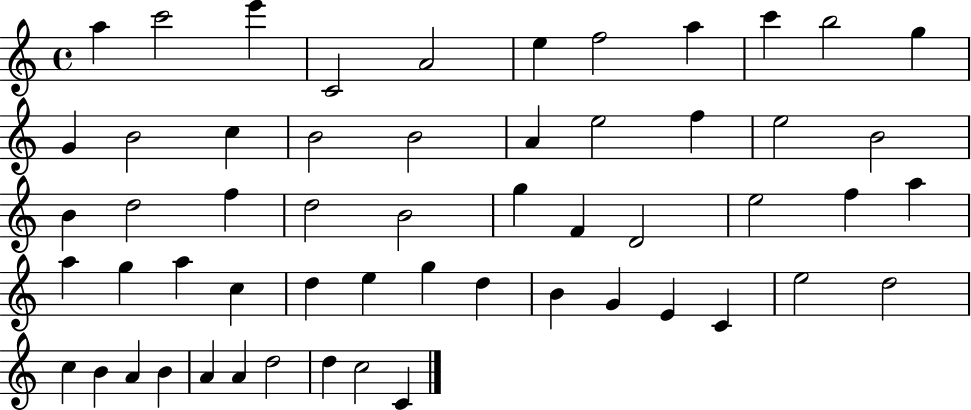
A5/q C6/h E6/q C4/h A4/h E5/q F5/h A5/q C6/q B5/h G5/q G4/q B4/h C5/q B4/h B4/h A4/q E5/h F5/q E5/h B4/h B4/q D5/h F5/q D5/h B4/h G5/q F4/q D4/h E5/h F5/q A5/q A5/q G5/q A5/q C5/q D5/q E5/q G5/q D5/q B4/q G4/q E4/q C4/q E5/h D5/h C5/q B4/q A4/q B4/q A4/q A4/q D5/h D5/q C5/h C4/q